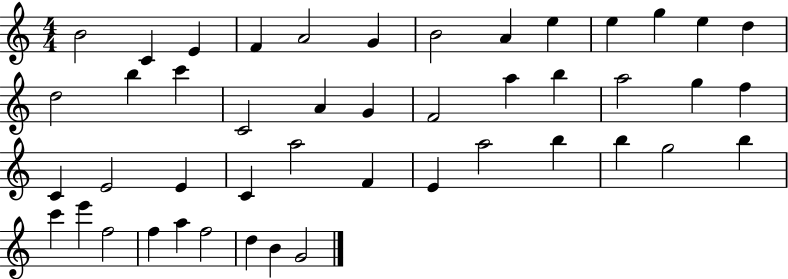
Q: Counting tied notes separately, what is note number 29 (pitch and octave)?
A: C4